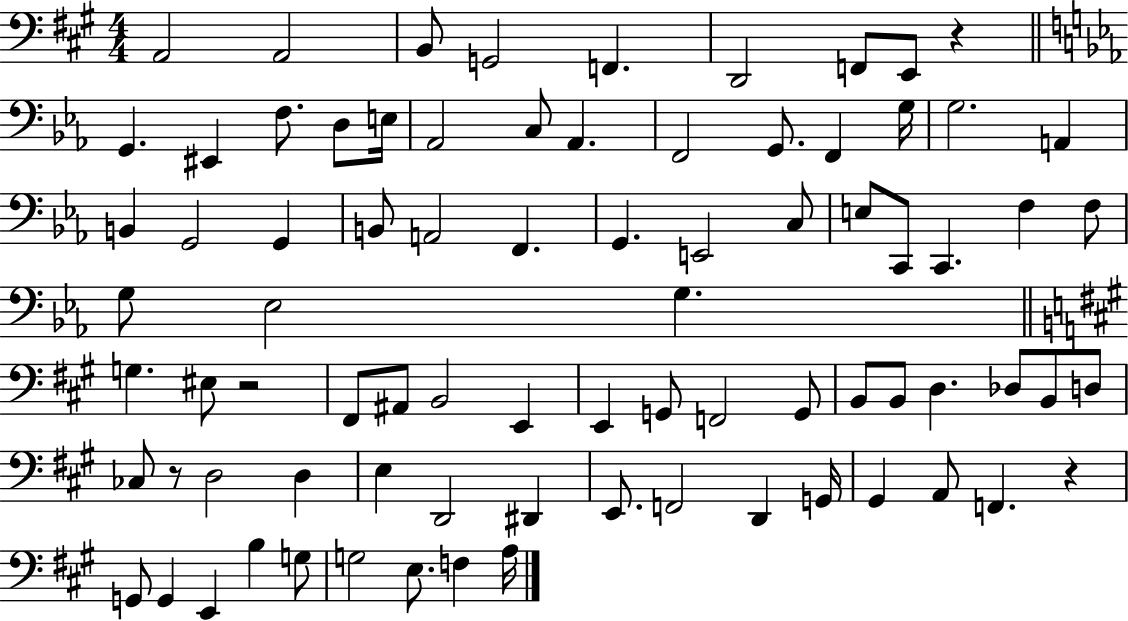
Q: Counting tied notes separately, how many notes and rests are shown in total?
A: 81